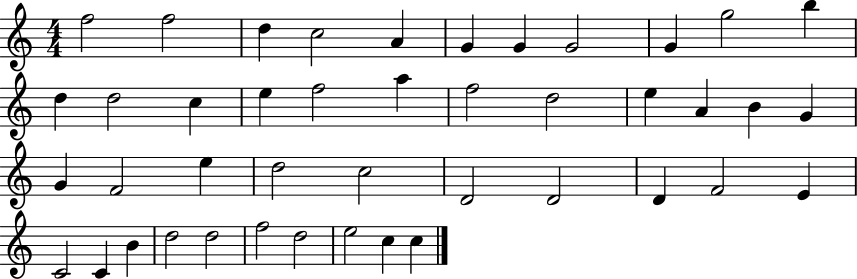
X:1
T:
M:4/4
L:1/8
K:C
f4 f4 | d2 c4 A2 | G2 G2 G4 | G2 g4 b2 |
d2 d4 c2 | e2 f4 a2 | f4 d4 | e2 A2 B2 G2 |
G2 F4 e2 | d4 c4 | D4 D4 | D2 F4 E2 |
C4 C2 B2 | d4 d4 | f4 d4 | e4 c2 c2 |]